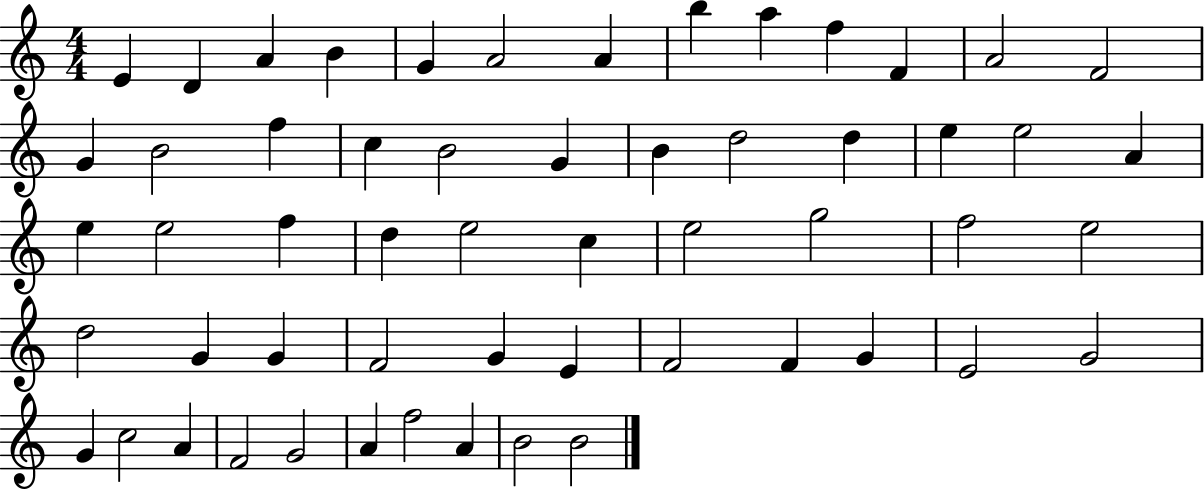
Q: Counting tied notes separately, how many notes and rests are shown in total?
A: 56